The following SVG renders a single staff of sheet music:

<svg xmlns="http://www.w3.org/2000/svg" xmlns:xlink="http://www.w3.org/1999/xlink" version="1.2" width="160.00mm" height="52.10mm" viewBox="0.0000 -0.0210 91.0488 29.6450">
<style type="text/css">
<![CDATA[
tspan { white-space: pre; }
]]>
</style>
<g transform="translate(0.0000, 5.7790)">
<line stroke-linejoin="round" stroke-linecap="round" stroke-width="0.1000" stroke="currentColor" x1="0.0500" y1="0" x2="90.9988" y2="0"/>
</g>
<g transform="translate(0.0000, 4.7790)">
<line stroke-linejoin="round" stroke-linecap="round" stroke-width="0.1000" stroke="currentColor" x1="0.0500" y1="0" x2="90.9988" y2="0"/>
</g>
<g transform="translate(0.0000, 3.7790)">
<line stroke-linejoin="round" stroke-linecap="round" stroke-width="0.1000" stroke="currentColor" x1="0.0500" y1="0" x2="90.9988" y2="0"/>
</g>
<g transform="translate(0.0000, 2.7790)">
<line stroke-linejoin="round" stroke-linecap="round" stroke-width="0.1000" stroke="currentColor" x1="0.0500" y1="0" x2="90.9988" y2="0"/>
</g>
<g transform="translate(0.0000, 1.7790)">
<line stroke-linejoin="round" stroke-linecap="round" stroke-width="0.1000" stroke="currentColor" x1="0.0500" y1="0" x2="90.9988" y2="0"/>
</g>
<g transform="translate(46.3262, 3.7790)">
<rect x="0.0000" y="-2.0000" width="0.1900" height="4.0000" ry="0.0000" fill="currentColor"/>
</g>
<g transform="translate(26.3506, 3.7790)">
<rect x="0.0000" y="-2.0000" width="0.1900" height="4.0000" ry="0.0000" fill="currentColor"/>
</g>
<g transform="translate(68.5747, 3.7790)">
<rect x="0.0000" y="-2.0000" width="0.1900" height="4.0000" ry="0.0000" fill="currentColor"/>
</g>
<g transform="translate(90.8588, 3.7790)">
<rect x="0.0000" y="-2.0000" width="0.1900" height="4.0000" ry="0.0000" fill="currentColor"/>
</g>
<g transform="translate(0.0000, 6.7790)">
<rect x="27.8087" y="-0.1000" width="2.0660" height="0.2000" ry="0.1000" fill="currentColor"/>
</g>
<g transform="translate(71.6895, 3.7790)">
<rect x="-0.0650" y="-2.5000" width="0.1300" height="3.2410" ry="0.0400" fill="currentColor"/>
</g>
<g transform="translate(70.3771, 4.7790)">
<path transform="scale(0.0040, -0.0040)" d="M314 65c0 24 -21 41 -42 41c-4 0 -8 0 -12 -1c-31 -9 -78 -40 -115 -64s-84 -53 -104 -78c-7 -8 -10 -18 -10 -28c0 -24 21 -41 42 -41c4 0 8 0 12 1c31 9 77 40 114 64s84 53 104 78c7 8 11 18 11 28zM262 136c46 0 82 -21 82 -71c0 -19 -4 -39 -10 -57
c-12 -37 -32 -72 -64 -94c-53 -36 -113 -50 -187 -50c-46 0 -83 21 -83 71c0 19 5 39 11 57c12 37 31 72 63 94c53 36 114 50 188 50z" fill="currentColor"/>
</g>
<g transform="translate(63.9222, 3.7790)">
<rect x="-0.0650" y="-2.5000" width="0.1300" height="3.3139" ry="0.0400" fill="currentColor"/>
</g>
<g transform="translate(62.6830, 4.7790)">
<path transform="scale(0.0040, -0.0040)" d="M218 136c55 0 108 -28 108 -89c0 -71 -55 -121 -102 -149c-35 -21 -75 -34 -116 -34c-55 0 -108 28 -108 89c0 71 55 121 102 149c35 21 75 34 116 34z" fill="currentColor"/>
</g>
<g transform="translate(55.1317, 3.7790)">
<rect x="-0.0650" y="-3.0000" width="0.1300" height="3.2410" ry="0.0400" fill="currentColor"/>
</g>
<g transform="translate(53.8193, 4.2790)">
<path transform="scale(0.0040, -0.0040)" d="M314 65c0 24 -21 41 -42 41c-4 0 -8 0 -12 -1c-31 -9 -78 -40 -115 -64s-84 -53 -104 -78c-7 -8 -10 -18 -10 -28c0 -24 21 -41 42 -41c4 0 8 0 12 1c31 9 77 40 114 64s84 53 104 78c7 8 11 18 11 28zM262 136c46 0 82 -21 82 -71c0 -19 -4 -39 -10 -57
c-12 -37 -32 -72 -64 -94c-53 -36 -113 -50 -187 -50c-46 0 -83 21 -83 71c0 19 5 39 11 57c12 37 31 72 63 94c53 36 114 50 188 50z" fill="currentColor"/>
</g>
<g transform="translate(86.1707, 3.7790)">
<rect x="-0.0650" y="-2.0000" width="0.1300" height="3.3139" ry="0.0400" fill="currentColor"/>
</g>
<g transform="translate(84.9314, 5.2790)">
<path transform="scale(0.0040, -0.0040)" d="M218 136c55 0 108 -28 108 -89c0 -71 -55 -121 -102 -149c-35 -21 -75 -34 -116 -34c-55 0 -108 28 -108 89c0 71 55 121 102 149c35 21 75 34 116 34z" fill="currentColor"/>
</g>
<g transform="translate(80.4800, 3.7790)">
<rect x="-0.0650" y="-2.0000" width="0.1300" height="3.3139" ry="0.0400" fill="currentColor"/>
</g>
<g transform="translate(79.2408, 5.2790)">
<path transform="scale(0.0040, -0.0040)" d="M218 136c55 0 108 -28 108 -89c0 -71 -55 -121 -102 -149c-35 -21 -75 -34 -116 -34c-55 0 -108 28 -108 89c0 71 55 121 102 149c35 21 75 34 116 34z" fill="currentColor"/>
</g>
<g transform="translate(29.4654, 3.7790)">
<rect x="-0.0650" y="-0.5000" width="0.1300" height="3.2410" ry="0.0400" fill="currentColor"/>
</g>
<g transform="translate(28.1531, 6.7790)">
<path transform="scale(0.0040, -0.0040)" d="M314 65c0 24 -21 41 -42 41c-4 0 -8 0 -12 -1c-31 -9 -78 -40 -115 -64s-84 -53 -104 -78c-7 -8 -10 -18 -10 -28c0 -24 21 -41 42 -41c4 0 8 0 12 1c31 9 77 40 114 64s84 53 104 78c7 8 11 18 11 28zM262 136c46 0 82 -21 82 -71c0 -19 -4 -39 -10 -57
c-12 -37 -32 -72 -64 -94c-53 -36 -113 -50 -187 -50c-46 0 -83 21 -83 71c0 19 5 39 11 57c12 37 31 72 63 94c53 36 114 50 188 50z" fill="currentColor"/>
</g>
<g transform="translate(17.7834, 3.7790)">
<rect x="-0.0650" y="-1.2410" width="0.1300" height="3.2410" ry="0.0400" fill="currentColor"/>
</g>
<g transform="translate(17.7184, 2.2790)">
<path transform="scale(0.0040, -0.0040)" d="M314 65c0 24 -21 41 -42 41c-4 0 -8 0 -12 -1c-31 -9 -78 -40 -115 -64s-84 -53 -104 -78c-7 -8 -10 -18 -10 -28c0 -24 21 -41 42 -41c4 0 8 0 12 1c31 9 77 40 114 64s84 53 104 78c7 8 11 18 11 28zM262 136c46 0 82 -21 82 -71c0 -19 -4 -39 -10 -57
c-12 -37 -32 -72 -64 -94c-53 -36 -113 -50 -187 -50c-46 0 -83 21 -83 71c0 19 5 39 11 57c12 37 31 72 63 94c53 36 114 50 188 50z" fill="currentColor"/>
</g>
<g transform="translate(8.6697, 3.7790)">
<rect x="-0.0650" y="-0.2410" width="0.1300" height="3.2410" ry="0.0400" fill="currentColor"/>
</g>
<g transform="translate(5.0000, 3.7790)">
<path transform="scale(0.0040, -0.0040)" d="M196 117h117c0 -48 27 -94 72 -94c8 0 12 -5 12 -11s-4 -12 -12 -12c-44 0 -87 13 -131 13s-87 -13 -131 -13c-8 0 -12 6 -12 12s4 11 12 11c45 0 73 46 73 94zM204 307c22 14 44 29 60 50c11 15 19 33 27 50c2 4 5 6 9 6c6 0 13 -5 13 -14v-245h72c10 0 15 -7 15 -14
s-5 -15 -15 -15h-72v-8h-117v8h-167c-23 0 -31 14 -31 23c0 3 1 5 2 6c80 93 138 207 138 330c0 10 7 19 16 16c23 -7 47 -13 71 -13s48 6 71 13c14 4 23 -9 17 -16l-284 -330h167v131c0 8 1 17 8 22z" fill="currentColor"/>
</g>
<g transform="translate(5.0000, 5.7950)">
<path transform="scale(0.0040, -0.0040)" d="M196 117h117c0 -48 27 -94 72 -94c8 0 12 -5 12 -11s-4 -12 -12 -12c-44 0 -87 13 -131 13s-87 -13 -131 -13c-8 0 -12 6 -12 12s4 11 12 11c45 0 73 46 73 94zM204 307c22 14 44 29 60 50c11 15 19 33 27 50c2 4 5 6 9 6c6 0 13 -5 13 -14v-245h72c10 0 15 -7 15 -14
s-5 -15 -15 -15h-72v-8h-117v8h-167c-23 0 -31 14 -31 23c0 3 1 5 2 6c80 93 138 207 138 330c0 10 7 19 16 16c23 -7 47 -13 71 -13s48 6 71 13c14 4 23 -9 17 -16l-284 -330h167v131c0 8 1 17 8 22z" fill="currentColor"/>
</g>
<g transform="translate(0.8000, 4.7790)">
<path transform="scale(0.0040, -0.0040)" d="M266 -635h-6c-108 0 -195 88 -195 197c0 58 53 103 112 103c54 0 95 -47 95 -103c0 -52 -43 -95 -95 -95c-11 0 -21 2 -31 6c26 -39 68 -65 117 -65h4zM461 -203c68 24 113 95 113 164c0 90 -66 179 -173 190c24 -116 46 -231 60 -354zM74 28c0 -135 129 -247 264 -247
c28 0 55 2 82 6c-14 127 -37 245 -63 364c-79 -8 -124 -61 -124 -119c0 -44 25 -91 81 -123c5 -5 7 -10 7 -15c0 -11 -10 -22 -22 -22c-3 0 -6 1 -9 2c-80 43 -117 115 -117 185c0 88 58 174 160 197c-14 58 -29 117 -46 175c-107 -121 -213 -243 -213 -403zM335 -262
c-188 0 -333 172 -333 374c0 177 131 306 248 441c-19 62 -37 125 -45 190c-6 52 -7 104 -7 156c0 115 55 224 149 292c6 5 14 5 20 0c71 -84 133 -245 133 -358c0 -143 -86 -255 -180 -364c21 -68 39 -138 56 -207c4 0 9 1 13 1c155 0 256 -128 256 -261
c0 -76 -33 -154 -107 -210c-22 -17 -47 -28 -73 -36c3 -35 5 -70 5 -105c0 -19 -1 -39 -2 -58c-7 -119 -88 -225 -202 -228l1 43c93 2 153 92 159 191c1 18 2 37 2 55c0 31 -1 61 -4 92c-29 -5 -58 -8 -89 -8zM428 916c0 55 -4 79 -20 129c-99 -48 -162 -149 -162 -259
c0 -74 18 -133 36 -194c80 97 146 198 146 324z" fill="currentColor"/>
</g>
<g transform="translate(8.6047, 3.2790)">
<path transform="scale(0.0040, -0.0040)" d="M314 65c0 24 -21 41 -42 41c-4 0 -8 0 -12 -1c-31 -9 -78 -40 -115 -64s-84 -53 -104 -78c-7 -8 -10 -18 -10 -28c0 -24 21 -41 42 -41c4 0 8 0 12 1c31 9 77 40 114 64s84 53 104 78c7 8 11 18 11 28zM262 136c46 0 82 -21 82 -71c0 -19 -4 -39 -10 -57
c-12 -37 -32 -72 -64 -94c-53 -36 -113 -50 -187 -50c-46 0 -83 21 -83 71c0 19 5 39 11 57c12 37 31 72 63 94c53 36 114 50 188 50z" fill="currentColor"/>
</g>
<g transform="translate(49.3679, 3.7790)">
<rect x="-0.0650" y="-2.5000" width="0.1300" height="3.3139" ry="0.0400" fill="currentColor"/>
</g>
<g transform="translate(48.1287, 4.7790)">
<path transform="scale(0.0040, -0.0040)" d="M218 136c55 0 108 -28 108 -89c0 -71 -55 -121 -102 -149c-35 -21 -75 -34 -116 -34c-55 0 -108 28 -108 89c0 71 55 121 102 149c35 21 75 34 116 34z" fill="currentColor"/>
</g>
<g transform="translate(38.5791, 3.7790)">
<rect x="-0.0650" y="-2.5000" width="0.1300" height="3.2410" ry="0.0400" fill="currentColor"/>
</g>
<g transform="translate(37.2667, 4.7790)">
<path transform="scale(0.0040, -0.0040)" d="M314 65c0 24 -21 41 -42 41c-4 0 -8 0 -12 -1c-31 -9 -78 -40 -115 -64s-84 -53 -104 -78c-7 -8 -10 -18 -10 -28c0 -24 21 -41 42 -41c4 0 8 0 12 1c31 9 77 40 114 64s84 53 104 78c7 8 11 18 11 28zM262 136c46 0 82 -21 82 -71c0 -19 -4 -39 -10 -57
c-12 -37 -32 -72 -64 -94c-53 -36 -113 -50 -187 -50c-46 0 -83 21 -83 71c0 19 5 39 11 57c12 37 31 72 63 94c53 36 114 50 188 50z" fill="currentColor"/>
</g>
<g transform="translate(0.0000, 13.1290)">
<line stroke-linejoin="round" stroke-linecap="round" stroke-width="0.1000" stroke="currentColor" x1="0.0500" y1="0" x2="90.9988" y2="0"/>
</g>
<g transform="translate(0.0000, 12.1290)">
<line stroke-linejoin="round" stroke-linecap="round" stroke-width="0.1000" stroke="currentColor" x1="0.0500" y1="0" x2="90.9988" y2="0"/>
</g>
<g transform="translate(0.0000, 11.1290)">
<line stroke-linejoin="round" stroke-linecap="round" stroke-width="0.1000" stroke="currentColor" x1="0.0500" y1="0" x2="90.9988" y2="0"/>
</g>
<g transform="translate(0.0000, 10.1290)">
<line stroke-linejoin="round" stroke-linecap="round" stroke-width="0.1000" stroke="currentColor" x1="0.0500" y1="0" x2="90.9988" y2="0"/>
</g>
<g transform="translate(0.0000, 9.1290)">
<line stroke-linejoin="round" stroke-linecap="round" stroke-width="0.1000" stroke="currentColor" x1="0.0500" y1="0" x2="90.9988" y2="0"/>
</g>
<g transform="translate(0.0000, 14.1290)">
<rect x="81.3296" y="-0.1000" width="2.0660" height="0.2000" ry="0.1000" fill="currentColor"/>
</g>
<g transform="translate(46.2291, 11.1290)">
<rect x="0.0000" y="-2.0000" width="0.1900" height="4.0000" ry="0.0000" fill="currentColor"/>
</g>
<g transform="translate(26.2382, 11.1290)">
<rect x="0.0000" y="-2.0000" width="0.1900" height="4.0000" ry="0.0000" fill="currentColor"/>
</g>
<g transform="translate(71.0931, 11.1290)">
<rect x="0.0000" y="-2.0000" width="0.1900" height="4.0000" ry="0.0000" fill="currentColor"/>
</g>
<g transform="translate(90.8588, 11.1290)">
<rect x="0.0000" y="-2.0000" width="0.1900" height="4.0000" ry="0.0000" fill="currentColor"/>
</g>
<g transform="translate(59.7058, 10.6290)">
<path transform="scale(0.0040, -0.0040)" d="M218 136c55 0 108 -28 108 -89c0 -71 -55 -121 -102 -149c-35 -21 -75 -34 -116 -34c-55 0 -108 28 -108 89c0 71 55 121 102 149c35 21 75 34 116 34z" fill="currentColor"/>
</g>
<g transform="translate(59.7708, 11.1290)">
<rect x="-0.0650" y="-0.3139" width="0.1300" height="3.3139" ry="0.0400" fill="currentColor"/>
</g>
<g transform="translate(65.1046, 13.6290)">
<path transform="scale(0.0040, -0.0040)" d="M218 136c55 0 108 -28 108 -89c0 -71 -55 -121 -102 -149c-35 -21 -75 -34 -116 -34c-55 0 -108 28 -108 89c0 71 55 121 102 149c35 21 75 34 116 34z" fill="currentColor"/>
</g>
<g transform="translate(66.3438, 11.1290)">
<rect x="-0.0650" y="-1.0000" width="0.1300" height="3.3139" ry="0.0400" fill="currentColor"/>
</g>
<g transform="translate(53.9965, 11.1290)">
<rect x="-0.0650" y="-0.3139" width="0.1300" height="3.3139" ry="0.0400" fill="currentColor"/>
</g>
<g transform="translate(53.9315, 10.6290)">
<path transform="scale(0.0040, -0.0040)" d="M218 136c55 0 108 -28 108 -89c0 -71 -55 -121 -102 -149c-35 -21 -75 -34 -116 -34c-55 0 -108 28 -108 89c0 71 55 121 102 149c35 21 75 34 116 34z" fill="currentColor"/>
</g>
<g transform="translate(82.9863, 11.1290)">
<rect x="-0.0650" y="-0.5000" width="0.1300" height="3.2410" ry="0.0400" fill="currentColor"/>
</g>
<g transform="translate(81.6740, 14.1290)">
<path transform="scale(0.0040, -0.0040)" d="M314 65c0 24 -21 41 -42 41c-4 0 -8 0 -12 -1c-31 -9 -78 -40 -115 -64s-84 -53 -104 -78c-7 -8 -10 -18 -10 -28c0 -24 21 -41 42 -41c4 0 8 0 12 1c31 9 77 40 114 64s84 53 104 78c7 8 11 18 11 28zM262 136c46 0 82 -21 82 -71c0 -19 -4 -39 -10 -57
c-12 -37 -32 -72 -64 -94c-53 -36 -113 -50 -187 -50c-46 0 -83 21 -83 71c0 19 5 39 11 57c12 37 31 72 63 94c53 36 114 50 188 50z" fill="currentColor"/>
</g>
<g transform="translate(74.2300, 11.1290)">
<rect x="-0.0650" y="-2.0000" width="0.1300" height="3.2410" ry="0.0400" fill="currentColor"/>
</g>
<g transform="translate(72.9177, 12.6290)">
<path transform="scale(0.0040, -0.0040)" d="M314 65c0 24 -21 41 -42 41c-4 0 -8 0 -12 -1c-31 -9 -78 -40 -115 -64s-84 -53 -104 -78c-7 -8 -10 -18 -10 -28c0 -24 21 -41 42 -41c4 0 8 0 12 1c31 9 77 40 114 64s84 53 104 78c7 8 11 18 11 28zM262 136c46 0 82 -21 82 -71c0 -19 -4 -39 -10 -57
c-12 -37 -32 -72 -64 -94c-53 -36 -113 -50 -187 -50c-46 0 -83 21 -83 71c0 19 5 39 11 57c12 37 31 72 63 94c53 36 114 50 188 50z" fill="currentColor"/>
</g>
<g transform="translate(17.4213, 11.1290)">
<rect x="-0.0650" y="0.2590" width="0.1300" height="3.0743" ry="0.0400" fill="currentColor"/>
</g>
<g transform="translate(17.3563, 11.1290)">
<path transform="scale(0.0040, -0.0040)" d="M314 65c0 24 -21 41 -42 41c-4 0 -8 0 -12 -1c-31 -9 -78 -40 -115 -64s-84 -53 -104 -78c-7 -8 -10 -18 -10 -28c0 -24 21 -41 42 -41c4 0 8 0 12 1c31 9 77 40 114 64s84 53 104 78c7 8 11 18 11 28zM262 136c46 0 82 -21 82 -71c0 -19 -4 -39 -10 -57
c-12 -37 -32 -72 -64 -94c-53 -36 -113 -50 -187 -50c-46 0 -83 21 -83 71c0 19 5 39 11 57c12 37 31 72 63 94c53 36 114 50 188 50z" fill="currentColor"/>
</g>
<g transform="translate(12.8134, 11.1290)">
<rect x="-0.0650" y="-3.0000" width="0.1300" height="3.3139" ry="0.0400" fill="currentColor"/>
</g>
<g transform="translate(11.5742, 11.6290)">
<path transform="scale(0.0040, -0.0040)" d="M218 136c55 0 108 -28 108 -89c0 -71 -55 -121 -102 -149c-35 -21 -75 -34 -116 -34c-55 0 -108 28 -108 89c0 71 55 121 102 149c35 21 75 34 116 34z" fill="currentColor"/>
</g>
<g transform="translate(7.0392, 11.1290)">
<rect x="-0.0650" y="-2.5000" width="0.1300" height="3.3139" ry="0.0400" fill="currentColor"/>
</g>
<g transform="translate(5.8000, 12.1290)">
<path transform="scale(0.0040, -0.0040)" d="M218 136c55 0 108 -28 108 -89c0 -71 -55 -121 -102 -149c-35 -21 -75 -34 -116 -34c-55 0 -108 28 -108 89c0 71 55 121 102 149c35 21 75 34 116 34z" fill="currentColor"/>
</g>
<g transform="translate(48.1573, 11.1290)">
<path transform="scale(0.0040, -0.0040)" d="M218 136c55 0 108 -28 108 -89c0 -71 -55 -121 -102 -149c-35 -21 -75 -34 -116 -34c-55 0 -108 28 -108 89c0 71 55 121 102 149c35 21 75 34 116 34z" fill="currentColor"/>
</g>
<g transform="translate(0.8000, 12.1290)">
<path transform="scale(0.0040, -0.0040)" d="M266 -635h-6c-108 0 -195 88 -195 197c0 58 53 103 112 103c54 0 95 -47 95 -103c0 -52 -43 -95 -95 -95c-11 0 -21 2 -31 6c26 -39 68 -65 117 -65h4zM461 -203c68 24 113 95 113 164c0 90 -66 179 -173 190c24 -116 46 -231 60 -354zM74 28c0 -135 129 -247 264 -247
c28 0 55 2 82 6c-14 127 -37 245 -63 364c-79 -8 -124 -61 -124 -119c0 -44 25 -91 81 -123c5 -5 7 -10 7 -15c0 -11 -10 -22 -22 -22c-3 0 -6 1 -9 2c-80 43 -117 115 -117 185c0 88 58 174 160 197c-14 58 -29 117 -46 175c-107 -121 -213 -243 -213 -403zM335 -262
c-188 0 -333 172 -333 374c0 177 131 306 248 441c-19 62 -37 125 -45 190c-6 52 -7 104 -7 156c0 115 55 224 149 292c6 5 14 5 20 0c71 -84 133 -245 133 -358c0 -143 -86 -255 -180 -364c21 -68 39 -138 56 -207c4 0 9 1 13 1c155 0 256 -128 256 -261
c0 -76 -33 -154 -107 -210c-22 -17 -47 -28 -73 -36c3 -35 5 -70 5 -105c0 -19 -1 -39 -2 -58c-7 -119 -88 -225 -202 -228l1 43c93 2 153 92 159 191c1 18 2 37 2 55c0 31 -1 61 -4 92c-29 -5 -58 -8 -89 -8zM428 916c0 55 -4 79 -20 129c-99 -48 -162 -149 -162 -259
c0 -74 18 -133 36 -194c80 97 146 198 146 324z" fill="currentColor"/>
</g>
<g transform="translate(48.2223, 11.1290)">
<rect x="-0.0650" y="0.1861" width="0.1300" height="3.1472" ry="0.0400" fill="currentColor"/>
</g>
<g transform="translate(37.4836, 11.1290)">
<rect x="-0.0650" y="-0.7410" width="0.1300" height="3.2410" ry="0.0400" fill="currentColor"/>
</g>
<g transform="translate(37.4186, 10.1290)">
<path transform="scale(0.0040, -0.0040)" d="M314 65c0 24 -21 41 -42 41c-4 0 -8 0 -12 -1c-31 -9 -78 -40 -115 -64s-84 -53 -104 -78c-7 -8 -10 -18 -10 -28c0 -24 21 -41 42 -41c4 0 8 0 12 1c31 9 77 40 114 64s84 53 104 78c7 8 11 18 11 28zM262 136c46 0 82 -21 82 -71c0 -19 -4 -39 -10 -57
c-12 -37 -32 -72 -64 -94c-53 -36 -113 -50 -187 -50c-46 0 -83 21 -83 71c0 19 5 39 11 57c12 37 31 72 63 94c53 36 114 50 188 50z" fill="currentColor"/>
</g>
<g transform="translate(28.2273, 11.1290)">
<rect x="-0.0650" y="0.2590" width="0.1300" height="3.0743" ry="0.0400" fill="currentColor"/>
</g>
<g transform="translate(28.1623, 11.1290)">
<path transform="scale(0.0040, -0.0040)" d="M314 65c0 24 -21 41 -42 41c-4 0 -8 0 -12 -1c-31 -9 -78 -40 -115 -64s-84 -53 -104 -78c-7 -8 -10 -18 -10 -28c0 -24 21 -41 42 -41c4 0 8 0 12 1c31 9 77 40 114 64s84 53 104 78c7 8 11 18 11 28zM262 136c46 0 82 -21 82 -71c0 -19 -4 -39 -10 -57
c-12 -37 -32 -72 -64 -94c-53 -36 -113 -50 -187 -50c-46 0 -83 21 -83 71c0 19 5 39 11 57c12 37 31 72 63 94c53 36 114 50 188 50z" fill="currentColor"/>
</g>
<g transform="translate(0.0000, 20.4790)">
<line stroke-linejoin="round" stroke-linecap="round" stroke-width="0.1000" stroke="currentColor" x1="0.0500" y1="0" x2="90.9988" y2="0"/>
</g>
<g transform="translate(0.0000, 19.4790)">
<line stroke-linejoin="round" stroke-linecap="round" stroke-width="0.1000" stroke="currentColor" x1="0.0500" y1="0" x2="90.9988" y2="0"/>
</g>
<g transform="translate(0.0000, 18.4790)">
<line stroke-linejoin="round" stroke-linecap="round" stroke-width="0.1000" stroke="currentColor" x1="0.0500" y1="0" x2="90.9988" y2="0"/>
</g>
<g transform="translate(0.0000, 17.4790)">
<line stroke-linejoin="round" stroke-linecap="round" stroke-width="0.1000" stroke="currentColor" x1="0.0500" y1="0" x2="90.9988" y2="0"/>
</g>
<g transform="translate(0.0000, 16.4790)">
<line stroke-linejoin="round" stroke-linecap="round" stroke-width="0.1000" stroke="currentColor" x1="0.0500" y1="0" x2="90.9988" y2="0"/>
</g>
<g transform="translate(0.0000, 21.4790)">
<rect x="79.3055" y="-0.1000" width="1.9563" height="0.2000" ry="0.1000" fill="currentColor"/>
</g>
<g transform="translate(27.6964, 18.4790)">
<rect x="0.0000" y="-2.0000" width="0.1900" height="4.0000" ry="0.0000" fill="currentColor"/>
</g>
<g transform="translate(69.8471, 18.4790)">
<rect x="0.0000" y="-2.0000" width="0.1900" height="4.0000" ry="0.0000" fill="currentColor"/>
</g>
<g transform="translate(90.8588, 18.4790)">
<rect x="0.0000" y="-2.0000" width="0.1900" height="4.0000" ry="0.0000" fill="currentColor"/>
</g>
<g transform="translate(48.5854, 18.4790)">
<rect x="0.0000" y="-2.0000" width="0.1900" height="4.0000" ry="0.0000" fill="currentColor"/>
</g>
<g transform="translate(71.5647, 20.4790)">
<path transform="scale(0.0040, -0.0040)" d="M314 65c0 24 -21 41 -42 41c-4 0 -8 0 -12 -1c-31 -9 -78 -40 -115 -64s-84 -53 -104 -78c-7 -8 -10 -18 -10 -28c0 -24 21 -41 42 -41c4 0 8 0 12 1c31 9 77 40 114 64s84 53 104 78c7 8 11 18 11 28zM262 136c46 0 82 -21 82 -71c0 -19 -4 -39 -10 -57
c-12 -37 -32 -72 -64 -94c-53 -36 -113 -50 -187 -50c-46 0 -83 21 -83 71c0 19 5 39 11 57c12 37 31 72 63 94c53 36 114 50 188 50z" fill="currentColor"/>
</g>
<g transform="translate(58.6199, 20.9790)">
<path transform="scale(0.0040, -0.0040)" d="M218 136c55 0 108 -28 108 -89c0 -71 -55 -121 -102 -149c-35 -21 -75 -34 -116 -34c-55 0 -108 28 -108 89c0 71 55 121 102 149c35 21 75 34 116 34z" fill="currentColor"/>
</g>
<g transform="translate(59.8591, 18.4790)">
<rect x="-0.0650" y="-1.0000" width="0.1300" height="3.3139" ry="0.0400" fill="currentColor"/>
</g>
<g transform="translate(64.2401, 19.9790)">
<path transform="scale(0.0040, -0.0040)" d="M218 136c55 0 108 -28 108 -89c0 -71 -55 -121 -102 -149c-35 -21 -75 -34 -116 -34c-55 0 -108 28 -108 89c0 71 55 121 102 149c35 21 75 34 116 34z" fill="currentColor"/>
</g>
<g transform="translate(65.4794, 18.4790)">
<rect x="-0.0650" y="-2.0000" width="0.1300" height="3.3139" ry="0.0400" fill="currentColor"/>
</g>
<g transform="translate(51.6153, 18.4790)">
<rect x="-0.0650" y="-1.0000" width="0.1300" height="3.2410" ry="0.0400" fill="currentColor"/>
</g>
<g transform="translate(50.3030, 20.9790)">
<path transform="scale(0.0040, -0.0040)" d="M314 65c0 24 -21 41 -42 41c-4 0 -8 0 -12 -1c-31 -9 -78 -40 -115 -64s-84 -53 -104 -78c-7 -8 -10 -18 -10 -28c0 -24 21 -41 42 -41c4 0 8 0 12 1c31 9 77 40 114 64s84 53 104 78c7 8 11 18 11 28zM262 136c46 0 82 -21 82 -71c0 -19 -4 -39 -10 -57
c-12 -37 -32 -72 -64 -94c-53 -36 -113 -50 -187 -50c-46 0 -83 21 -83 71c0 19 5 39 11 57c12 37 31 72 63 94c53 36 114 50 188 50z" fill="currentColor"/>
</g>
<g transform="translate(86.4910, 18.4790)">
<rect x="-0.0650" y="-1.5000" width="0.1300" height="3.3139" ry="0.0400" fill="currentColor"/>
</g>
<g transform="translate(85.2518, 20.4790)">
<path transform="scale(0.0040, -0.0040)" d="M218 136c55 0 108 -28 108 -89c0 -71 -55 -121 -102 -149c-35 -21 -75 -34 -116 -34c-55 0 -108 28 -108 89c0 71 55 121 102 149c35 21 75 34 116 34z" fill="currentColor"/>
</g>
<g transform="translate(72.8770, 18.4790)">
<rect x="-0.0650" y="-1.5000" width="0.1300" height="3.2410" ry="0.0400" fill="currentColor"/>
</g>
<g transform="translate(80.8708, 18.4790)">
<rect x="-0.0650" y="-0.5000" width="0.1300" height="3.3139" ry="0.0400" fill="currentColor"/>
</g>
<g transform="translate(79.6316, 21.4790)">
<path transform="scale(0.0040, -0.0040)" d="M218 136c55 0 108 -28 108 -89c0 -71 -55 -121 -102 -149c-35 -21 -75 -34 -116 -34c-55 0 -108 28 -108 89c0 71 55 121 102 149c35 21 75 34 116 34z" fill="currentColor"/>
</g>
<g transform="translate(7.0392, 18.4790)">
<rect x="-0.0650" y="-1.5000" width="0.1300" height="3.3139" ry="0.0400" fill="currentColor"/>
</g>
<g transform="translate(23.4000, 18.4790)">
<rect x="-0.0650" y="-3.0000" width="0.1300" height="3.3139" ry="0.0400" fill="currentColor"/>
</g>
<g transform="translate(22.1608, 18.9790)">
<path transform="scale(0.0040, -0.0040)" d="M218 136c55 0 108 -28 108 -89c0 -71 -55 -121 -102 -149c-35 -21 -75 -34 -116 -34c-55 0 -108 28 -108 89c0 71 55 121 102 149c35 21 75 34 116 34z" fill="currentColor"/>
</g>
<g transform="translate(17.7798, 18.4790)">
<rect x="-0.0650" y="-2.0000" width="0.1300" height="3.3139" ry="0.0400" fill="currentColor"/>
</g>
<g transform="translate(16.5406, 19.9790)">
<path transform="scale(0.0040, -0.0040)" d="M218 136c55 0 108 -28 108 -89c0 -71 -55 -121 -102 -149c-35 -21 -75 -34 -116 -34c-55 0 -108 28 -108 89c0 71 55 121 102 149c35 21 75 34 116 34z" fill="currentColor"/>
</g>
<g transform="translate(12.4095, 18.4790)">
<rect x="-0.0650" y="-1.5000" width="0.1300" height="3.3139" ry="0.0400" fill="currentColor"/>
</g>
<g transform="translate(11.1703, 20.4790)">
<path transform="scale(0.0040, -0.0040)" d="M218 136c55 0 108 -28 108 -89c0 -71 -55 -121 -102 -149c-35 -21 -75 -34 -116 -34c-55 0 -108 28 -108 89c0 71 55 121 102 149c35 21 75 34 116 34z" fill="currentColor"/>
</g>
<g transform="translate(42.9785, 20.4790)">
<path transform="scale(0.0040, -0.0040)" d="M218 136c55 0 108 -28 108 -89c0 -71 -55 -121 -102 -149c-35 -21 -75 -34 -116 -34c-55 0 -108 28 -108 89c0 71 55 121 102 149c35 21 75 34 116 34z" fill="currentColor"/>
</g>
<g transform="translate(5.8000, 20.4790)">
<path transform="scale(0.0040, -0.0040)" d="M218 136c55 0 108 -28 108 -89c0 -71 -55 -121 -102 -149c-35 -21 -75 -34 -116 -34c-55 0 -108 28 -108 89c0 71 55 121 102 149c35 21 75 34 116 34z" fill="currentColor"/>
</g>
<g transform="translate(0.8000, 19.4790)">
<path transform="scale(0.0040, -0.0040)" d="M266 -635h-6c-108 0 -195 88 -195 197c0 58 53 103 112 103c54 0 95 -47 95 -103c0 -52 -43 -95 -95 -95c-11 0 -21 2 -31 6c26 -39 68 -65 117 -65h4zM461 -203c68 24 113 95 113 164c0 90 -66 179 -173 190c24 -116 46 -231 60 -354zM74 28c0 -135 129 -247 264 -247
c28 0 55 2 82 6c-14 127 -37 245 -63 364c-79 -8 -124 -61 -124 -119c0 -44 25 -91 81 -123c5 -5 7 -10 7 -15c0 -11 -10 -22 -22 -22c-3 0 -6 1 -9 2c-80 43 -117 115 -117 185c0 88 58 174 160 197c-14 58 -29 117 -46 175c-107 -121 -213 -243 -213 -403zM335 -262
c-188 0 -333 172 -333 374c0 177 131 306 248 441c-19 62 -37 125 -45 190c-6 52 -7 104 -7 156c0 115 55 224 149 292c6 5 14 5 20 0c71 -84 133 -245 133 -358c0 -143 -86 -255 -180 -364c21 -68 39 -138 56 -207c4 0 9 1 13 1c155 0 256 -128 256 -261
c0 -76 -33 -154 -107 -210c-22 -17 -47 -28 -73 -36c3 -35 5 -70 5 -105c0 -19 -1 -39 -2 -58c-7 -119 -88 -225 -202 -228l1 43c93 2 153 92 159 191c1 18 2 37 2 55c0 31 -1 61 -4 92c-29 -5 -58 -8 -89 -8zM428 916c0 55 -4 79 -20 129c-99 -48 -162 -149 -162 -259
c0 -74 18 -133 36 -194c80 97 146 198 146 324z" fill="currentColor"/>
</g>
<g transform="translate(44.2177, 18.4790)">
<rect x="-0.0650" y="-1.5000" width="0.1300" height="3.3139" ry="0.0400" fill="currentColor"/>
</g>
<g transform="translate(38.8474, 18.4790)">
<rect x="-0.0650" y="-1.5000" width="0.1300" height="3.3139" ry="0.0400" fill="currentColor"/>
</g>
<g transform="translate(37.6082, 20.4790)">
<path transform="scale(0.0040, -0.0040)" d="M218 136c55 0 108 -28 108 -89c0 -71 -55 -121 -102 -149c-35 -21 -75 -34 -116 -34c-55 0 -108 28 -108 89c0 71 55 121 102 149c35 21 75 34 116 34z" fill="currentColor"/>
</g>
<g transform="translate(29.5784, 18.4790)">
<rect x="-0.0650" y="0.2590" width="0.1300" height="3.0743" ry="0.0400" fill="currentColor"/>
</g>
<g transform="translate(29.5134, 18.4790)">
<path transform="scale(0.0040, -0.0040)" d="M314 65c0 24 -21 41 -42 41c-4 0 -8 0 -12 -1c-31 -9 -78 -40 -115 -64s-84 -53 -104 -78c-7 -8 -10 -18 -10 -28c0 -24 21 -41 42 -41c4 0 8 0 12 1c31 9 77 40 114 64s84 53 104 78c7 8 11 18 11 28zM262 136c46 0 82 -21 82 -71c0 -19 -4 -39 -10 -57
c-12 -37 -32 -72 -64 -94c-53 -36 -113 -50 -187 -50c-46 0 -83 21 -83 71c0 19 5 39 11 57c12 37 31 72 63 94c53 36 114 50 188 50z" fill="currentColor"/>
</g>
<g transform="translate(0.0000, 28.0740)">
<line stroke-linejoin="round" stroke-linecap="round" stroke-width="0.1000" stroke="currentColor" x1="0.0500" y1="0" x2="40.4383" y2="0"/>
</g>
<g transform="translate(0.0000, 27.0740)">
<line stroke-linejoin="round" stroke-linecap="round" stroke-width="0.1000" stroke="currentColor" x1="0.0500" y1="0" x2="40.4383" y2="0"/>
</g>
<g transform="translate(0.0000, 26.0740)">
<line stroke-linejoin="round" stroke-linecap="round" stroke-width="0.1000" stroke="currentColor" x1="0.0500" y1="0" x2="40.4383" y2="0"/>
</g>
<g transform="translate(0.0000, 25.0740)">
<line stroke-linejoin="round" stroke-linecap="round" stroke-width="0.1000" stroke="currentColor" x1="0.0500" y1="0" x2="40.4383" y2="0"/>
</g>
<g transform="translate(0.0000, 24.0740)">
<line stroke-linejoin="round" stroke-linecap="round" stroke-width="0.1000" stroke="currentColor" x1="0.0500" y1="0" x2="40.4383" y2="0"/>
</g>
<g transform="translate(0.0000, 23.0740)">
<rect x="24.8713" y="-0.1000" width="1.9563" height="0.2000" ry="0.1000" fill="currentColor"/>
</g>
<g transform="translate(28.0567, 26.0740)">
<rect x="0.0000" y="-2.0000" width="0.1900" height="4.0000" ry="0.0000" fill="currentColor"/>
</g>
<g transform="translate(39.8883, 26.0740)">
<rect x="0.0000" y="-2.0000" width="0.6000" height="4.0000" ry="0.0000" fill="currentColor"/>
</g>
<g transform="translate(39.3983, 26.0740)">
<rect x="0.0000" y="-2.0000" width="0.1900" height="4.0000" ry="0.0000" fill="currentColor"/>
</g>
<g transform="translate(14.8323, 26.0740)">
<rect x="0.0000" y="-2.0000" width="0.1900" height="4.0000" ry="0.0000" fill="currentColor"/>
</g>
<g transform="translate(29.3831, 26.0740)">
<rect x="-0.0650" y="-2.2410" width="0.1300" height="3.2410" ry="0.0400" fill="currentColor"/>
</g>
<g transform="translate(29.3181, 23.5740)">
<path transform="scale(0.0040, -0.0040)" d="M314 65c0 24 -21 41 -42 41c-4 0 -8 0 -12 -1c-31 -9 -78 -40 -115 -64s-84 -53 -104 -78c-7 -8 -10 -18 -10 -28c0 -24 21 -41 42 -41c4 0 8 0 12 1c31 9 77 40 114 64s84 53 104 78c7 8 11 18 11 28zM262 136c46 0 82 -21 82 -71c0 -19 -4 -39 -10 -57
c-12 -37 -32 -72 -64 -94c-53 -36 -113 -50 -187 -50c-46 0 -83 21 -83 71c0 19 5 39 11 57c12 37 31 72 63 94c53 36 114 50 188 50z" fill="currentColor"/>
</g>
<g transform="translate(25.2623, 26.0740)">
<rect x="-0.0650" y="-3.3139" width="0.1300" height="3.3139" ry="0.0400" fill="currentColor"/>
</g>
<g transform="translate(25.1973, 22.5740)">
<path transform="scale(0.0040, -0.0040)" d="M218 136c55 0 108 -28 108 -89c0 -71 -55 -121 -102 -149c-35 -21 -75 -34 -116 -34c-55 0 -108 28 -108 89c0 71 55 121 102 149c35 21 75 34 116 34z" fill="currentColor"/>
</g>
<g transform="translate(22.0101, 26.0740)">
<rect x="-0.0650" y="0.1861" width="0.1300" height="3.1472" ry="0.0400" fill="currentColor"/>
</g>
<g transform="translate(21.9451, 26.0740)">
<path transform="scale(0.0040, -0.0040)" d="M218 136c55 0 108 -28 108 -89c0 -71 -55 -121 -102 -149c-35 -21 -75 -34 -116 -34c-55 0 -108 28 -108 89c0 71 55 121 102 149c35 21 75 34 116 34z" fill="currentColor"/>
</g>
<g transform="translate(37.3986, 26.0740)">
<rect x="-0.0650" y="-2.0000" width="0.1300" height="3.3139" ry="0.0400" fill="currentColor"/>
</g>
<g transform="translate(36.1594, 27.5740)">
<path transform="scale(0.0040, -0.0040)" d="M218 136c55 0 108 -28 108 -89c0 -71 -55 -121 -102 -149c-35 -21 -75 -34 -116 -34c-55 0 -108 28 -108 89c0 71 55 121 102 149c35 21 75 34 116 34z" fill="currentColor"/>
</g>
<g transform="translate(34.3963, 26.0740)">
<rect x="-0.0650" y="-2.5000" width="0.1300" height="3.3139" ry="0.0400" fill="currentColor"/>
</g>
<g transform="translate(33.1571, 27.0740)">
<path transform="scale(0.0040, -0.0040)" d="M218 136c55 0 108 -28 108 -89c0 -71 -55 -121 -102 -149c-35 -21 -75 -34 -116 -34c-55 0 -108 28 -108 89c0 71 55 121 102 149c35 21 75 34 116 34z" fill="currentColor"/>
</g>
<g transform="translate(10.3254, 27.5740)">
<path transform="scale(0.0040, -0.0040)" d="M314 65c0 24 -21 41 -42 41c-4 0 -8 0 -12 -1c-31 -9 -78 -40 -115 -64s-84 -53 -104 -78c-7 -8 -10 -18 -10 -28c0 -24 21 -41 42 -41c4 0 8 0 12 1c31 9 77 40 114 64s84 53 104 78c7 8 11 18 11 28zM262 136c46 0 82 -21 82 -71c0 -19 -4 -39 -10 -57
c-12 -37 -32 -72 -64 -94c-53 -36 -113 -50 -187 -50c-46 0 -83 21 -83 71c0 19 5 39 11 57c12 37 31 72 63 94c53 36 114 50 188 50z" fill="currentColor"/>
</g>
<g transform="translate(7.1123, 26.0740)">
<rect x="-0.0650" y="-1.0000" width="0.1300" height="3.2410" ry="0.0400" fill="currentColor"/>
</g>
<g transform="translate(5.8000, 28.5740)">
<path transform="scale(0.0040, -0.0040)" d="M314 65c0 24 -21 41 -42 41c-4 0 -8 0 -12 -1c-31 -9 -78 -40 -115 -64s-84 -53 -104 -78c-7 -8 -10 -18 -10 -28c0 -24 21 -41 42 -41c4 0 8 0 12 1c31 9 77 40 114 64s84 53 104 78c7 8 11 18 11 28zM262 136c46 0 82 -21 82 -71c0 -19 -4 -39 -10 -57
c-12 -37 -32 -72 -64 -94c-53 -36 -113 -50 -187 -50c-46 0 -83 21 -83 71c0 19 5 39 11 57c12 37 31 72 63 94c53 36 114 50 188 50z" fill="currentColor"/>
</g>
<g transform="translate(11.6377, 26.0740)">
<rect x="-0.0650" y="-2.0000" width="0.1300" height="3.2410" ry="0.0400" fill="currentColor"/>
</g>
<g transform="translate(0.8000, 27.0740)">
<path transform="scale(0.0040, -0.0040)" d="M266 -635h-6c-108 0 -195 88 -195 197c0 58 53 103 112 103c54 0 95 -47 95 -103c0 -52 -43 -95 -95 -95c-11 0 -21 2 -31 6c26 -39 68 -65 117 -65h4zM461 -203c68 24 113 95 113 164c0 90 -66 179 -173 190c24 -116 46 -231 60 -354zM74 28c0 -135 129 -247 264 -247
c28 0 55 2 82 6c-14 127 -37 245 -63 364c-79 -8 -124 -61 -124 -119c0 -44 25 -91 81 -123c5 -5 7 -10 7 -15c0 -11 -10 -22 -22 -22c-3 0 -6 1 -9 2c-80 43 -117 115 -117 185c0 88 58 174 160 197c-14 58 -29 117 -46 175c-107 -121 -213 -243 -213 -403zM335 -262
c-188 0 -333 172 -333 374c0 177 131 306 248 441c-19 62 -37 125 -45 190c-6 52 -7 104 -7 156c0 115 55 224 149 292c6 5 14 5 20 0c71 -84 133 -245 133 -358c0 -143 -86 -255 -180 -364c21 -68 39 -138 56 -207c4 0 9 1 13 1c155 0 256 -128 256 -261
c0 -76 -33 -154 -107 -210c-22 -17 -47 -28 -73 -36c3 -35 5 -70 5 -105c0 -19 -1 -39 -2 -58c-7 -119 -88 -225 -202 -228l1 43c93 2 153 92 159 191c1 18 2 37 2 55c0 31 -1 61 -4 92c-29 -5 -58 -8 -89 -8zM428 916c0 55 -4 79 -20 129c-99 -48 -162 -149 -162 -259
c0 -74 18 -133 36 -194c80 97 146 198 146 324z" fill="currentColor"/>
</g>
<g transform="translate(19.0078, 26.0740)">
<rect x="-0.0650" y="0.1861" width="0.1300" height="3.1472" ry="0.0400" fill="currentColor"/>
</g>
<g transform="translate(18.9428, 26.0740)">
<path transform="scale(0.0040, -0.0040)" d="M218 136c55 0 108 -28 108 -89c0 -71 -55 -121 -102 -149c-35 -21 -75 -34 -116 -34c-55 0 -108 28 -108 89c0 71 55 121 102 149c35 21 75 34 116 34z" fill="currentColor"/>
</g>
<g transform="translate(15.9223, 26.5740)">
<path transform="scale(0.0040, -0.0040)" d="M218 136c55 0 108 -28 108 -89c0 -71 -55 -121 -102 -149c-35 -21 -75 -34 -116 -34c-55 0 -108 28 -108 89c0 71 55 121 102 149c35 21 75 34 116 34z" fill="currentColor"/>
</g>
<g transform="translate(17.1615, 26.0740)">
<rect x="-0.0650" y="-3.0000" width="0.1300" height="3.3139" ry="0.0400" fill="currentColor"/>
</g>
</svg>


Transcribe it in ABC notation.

X:1
T:
M:4/4
L:1/8
K:C
c4 e4 | C4 G4 | G2 A4 G2 | G4 F2 F2 |
G2 A2 B4 | B4 d4 | B2 c2 c2 D2 | F4 C4 |
E2 E2 F2 A2 | B4 E2 E2 | D4 D2 F2 | E4 C2 E2 |
D4 F4 | A2 B2 B2 b2 | g4 G2 F2 |]